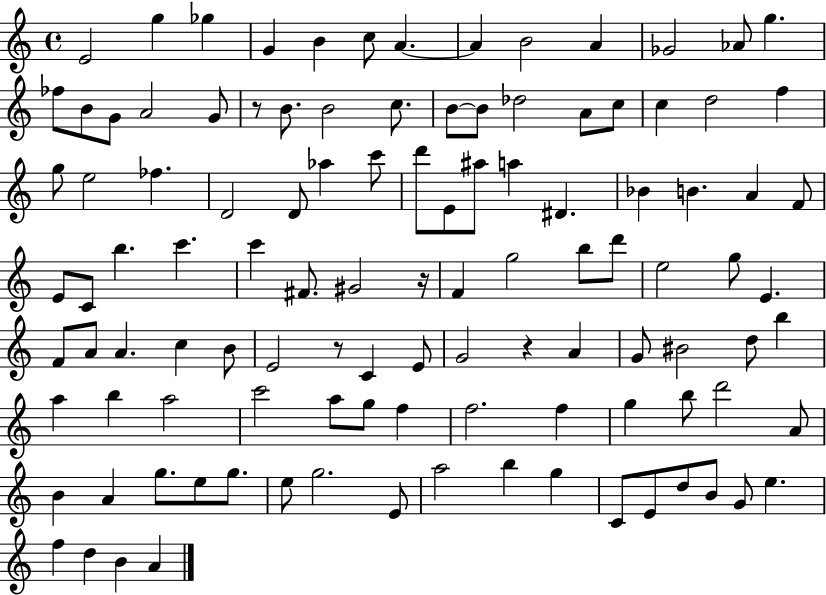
{
  \clef treble
  \time 4/4
  \defaultTimeSignature
  \key c \major
  e'2 g''4 ges''4 | g'4 b'4 c''8 a'4.~ | a'4 b'2 a'4 | ges'2 aes'8 g''4. | \break fes''8 b'8 g'8 a'2 g'8 | r8 b'8. b'2 c''8. | b'8~ b'8 des''2 a'8 c''8 | c''4 d''2 f''4 | \break g''8 e''2 fes''4. | d'2 d'8 aes''4 c'''8 | d'''8 e'8 ais''8 a''4 dis'4. | bes'4 b'4. a'4 f'8 | \break e'8 c'8 b''4. c'''4. | c'''4 fis'8. gis'2 r16 | f'4 g''2 b''8 d'''8 | e''2 g''8 e'4. | \break f'8 a'8 a'4. c''4 b'8 | e'2 r8 c'4 e'8 | g'2 r4 a'4 | g'8 bis'2 d''8 b''4 | \break a''4 b''4 a''2 | c'''2 a''8 g''8 f''4 | f''2. f''4 | g''4 b''8 d'''2 a'8 | \break b'4 a'4 g''8. e''8 g''8. | e''8 g''2. e'8 | a''2 b''4 g''4 | c'8 e'8 d''8 b'8 g'8 e''4. | \break f''4 d''4 b'4 a'4 | \bar "|."
}